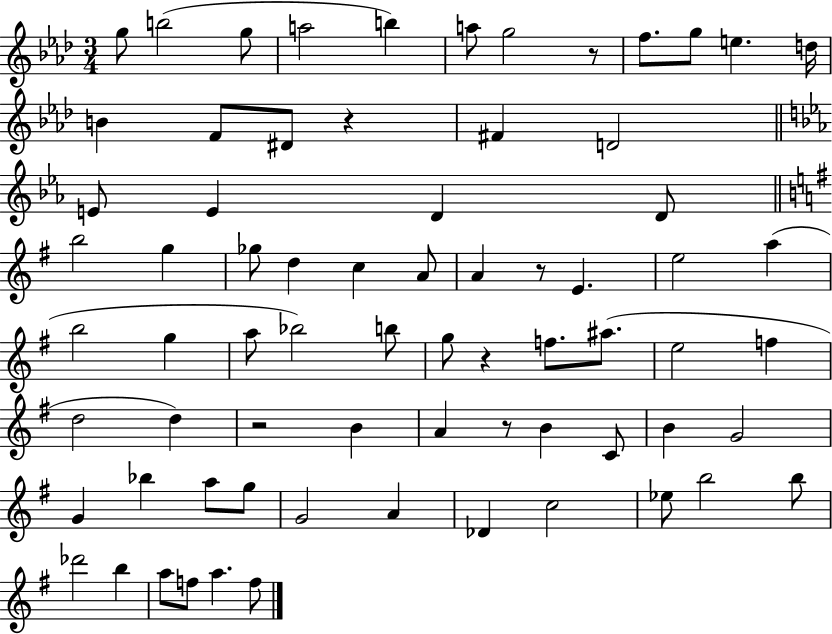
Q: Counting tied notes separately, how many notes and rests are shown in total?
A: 71